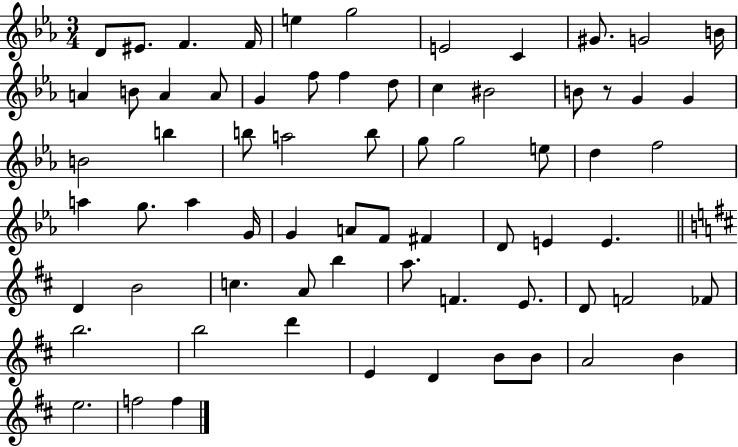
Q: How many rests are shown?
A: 1